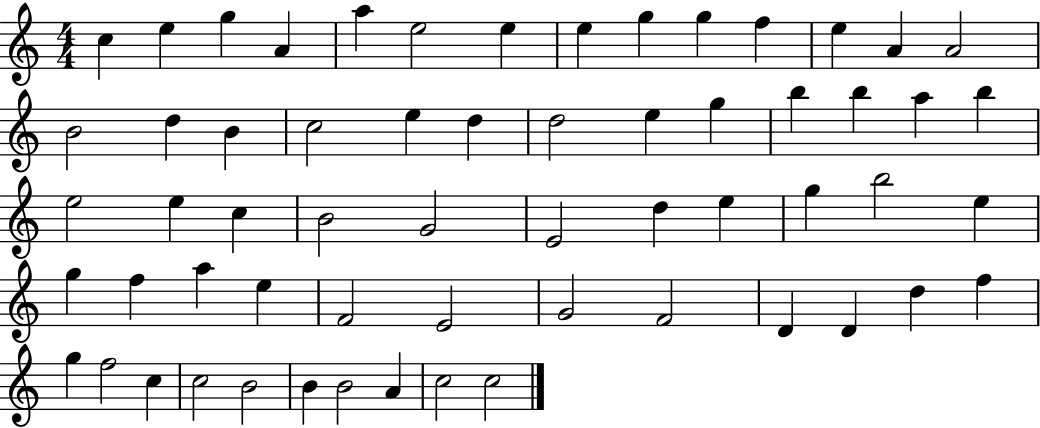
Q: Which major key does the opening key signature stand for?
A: C major